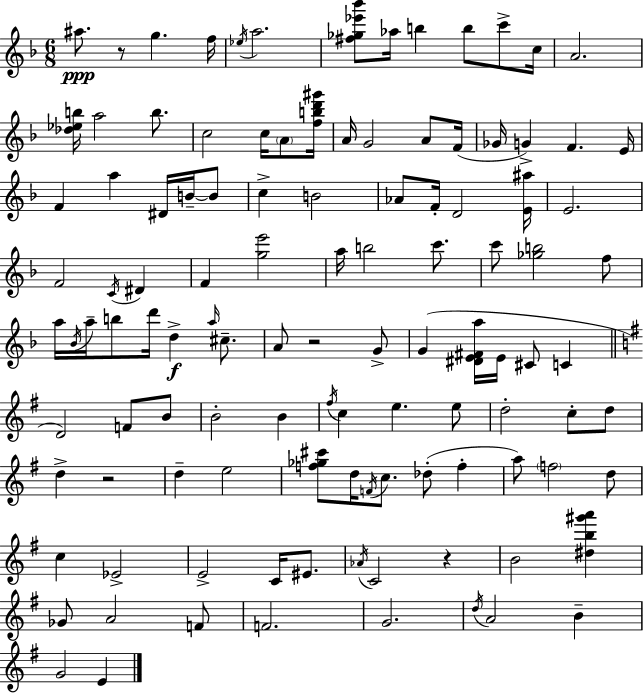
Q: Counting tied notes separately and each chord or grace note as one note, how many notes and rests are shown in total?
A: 112